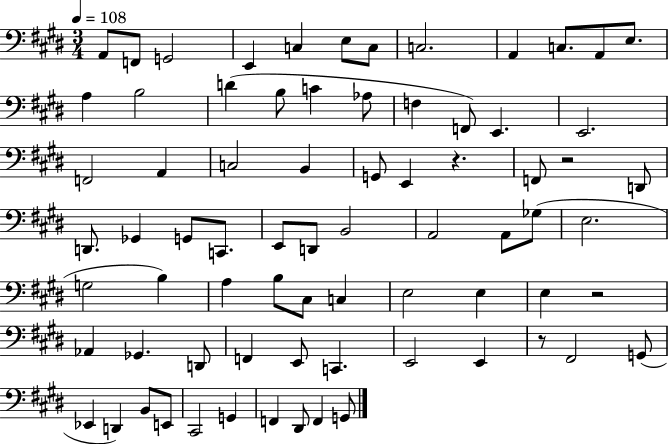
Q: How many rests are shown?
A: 4